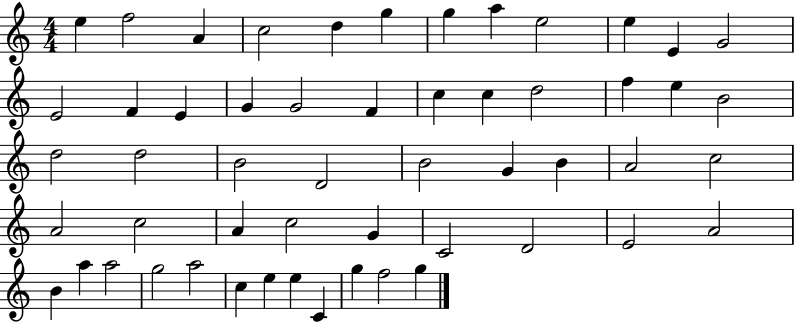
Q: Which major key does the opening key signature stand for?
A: C major